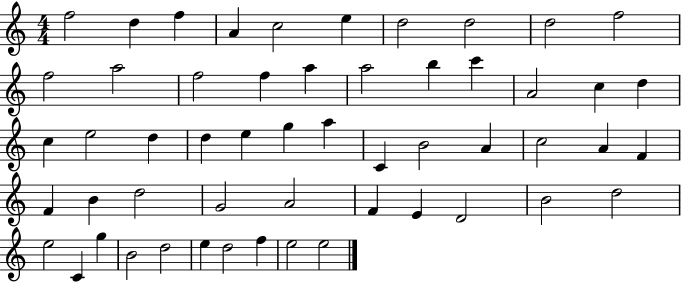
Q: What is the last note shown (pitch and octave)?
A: E5